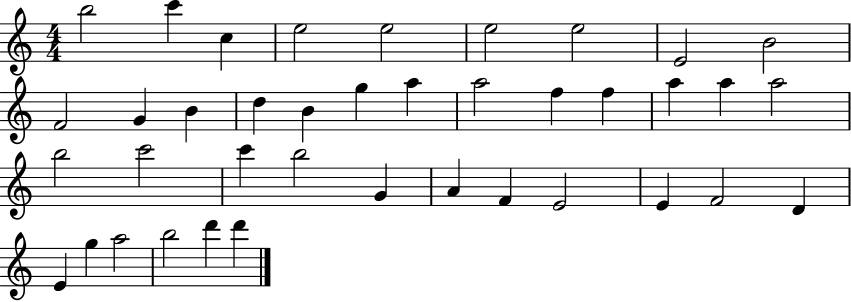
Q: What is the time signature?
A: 4/4